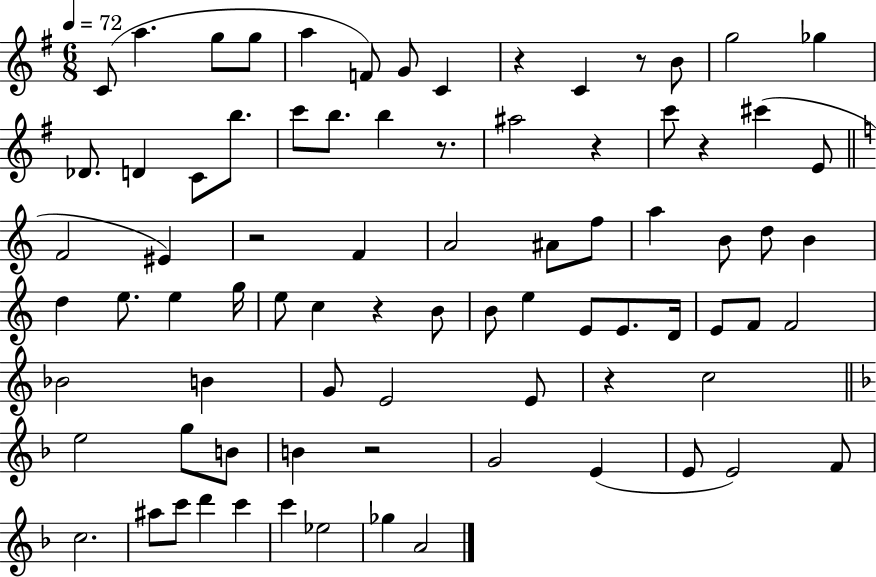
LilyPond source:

{
  \clef treble
  \numericTimeSignature
  \time 6/8
  \key g \major
  \tempo 4 = 72
  c'8( a''4. g''8 g''8 | a''4 f'8) g'8 c'4 | r4 c'4 r8 b'8 | g''2 ges''4 | \break des'8. d'4 c'8 b''8. | c'''8 b''8. b''4 r8. | ais''2 r4 | c'''8 r4 cis'''4( e'8 | \break \bar "||" \break \key a \minor f'2 eis'4) | r2 f'4 | a'2 ais'8 f''8 | a''4 b'8 d''8 b'4 | \break d''4 e''8. e''4 g''16 | e''8 c''4 r4 b'8 | b'8 e''4 e'8 e'8. d'16 | e'8 f'8 f'2 | \break bes'2 b'4 | g'8 e'2 e'8 | r4 c''2 | \bar "||" \break \key f \major e''2 g''8 b'8 | b'4 r2 | g'2 e'4( | e'8 e'2) f'8 | \break c''2. | ais''8 c'''8 d'''4 c'''4 | c'''4 ees''2 | ges''4 a'2 | \break \bar "|."
}